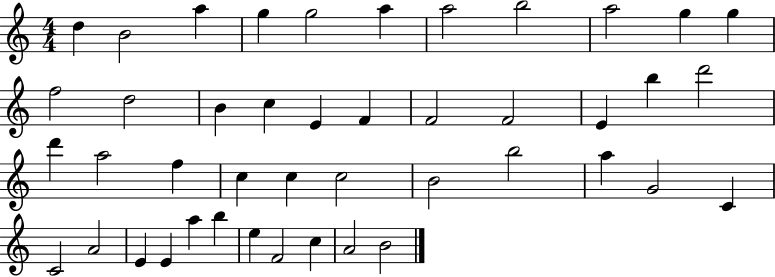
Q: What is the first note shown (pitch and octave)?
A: D5